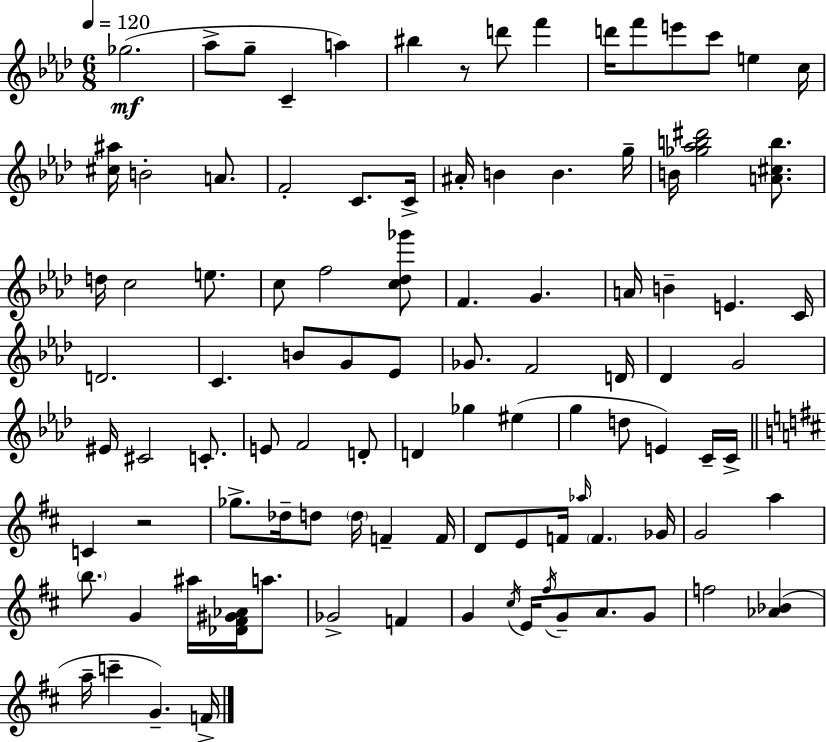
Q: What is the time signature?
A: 6/8